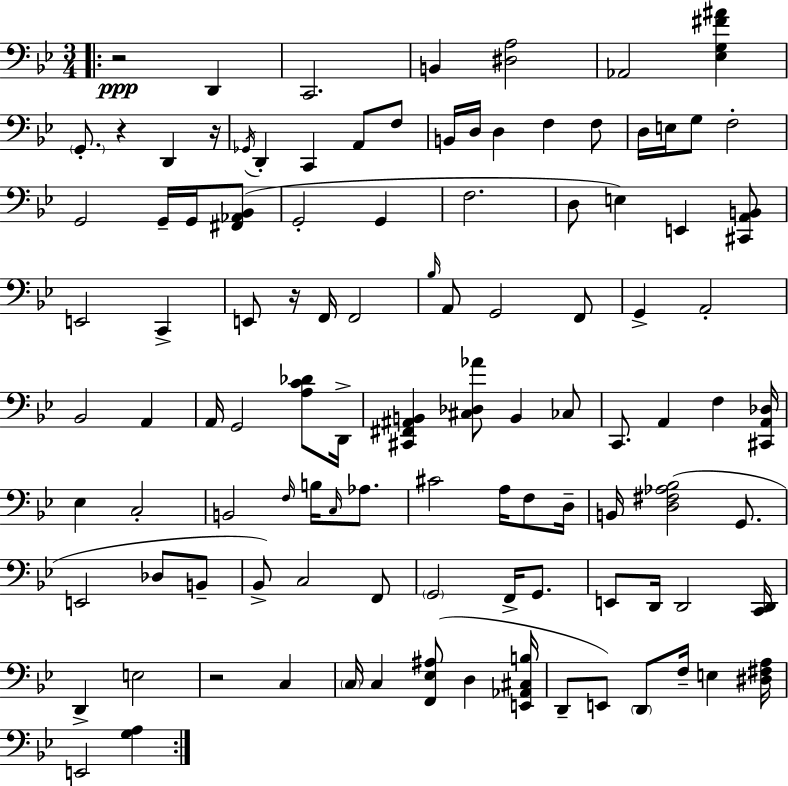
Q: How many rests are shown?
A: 5